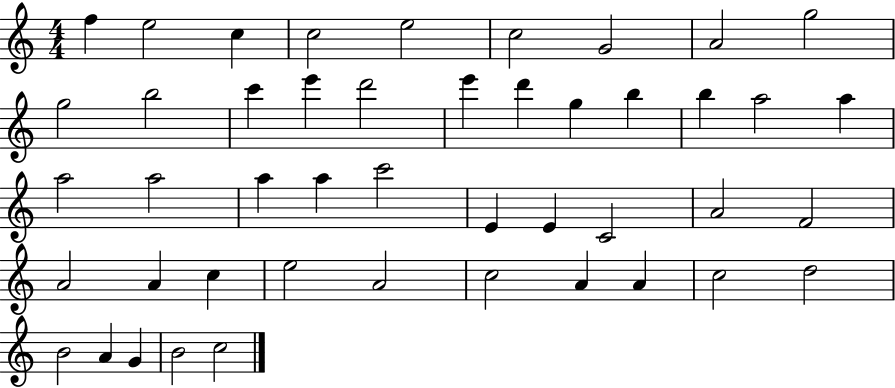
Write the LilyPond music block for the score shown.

{
  \clef treble
  \numericTimeSignature
  \time 4/4
  \key c \major
  f''4 e''2 c''4 | c''2 e''2 | c''2 g'2 | a'2 g''2 | \break g''2 b''2 | c'''4 e'''4 d'''2 | e'''4 d'''4 g''4 b''4 | b''4 a''2 a''4 | \break a''2 a''2 | a''4 a''4 c'''2 | e'4 e'4 c'2 | a'2 f'2 | \break a'2 a'4 c''4 | e''2 a'2 | c''2 a'4 a'4 | c''2 d''2 | \break b'2 a'4 g'4 | b'2 c''2 | \bar "|."
}